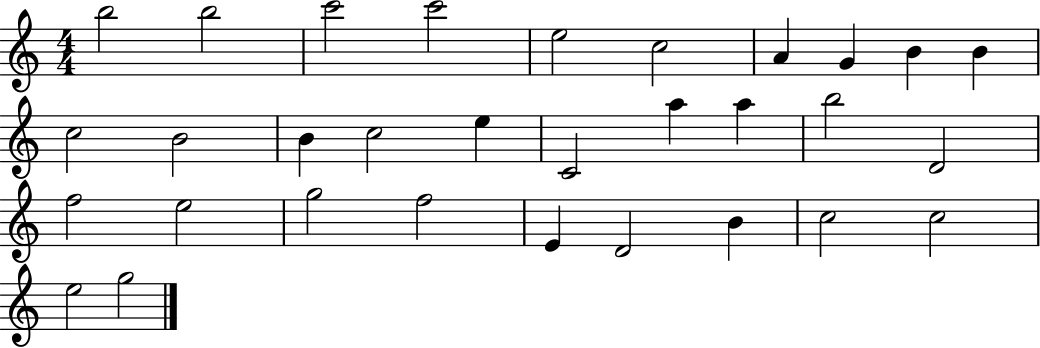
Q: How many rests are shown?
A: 0